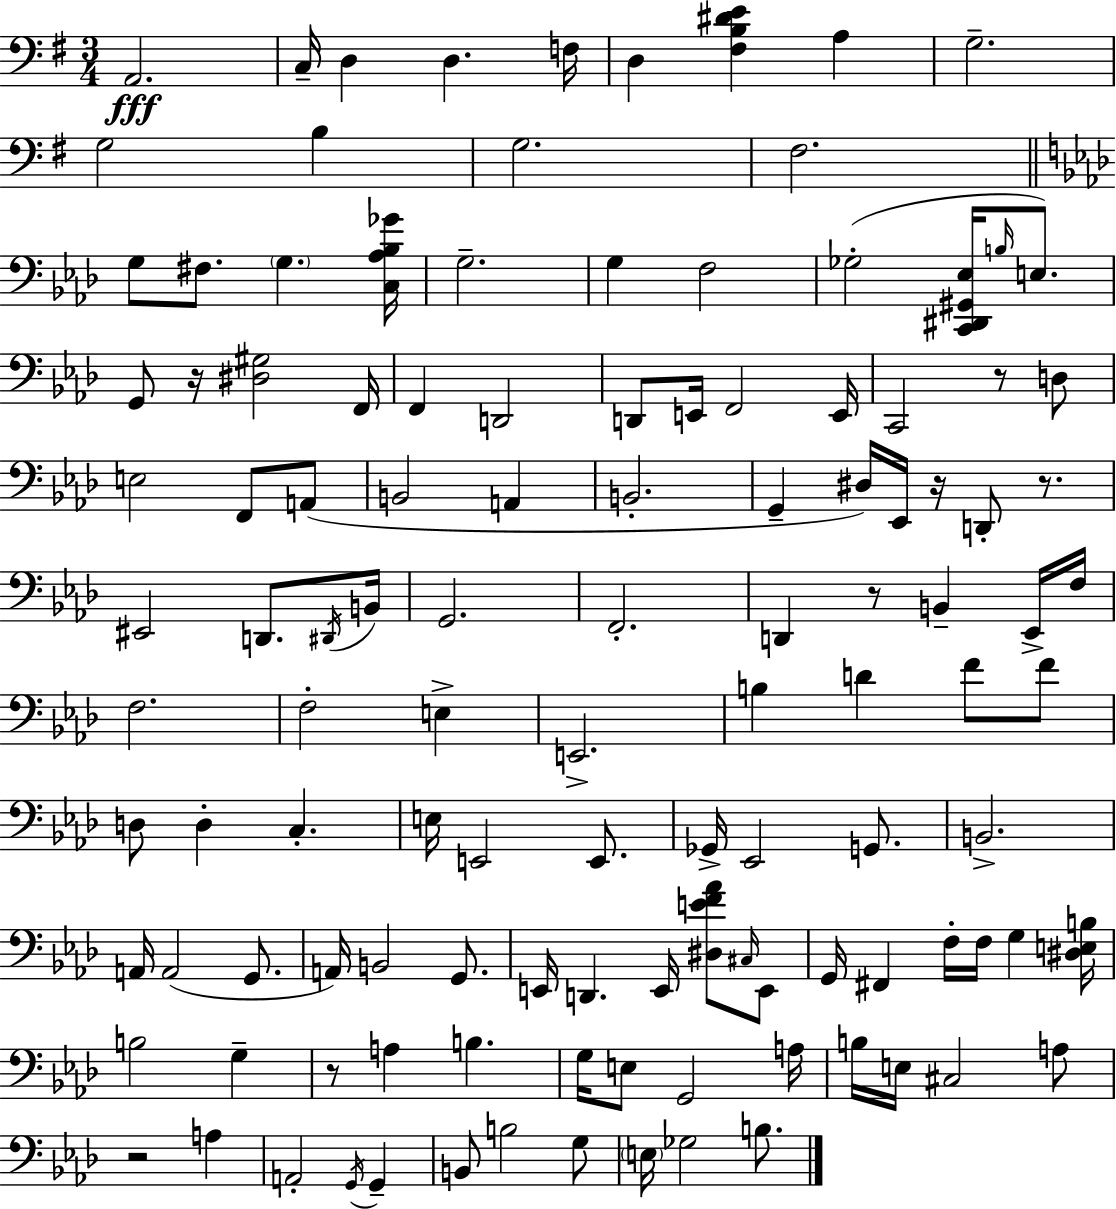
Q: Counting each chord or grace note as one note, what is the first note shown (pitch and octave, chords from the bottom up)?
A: A2